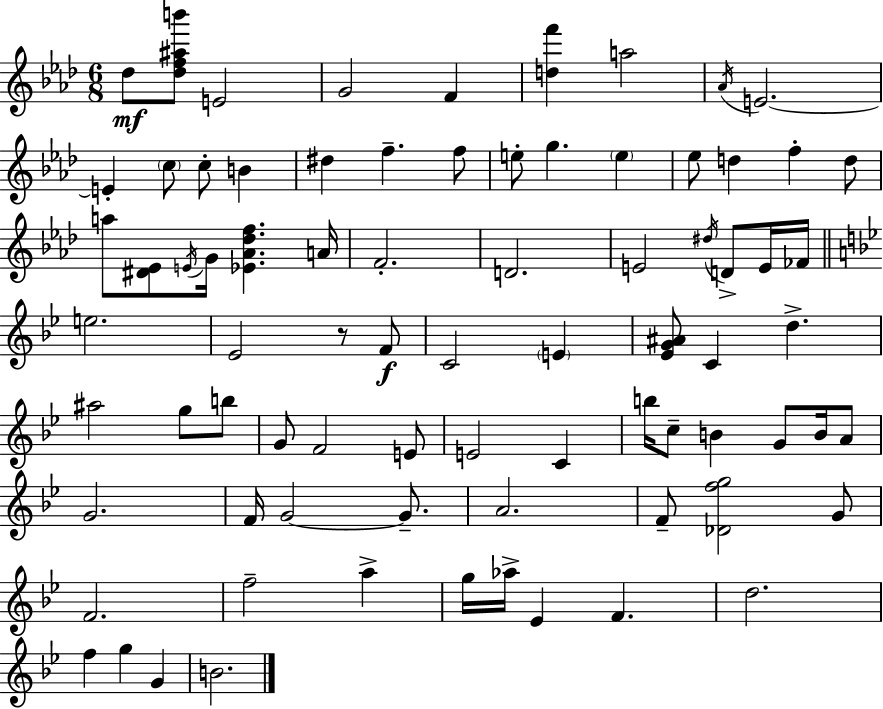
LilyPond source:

{
  \clef treble
  \numericTimeSignature
  \time 6/8
  \key aes \major
  des''8\mf <des'' f'' ais'' b'''>8 e'2 | g'2 f'4 | <d'' f'''>4 a''2 | \acciaccatura { aes'16 } e'2.~ | \break e'4-. \parenthesize c''8 c''8-. b'4 | dis''4 f''4.-- f''8 | e''8-. g''4. \parenthesize e''4 | ees''8 d''4 f''4-. d''8 | \break a''8 <dis' ees'>8 \acciaccatura { e'16 } g'16 <ees' aes' des'' f''>4. a'16 | f'2.-. | d'2. | e'2 \acciaccatura { dis''16 } d'8-> e'16 fes'16 | \break \bar "||" \break \key bes \major e''2. | ees'2 r8 f'8\f | c'2 \parenthesize e'4 | <ees' g' ais'>8 c'4 d''4.-> | \break ais''2 g''8 b''8 | g'8 f'2 e'8 | e'2 c'4 | b''16 c''8-- b'4 g'8 b'16 a'8 | \break g'2. | f'16 g'2~ g'8.-- | a'2. | f'8-- <des' f'' g''>2 g'8 | \break f'2. | f''2-- a''4-> | g''16 aes''16-> ees'4 f'4. | d''2. | \break f''4 g''4 g'4 | b'2. | \bar "|."
}